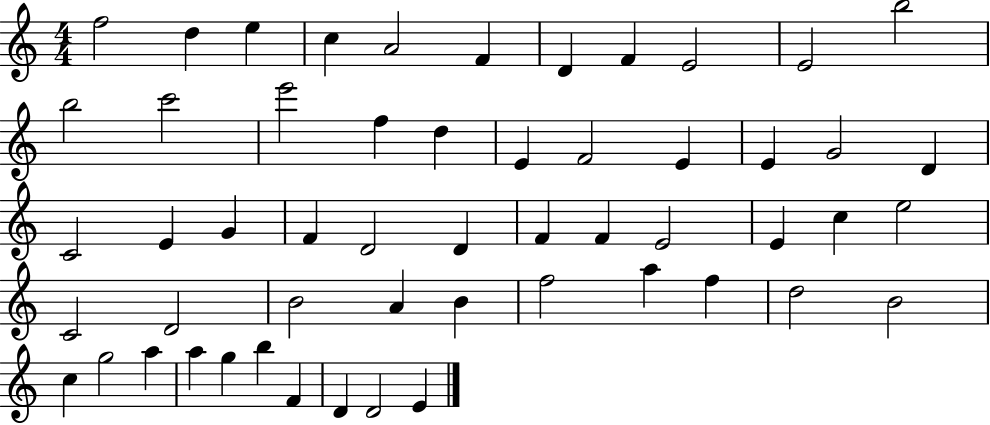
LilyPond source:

{
  \clef treble
  \numericTimeSignature
  \time 4/4
  \key c \major
  f''2 d''4 e''4 | c''4 a'2 f'4 | d'4 f'4 e'2 | e'2 b''2 | \break b''2 c'''2 | e'''2 f''4 d''4 | e'4 f'2 e'4 | e'4 g'2 d'4 | \break c'2 e'4 g'4 | f'4 d'2 d'4 | f'4 f'4 e'2 | e'4 c''4 e''2 | \break c'2 d'2 | b'2 a'4 b'4 | f''2 a''4 f''4 | d''2 b'2 | \break c''4 g''2 a''4 | a''4 g''4 b''4 f'4 | d'4 d'2 e'4 | \bar "|."
}